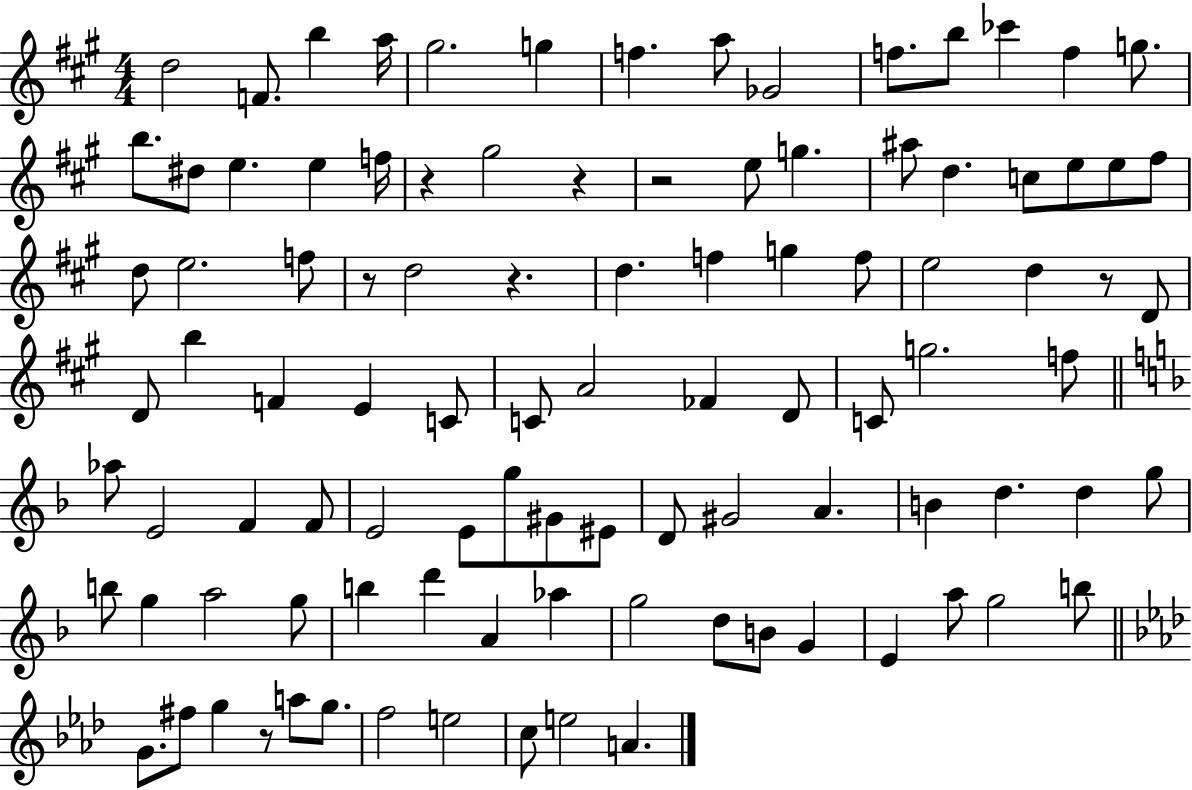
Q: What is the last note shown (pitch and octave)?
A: A4